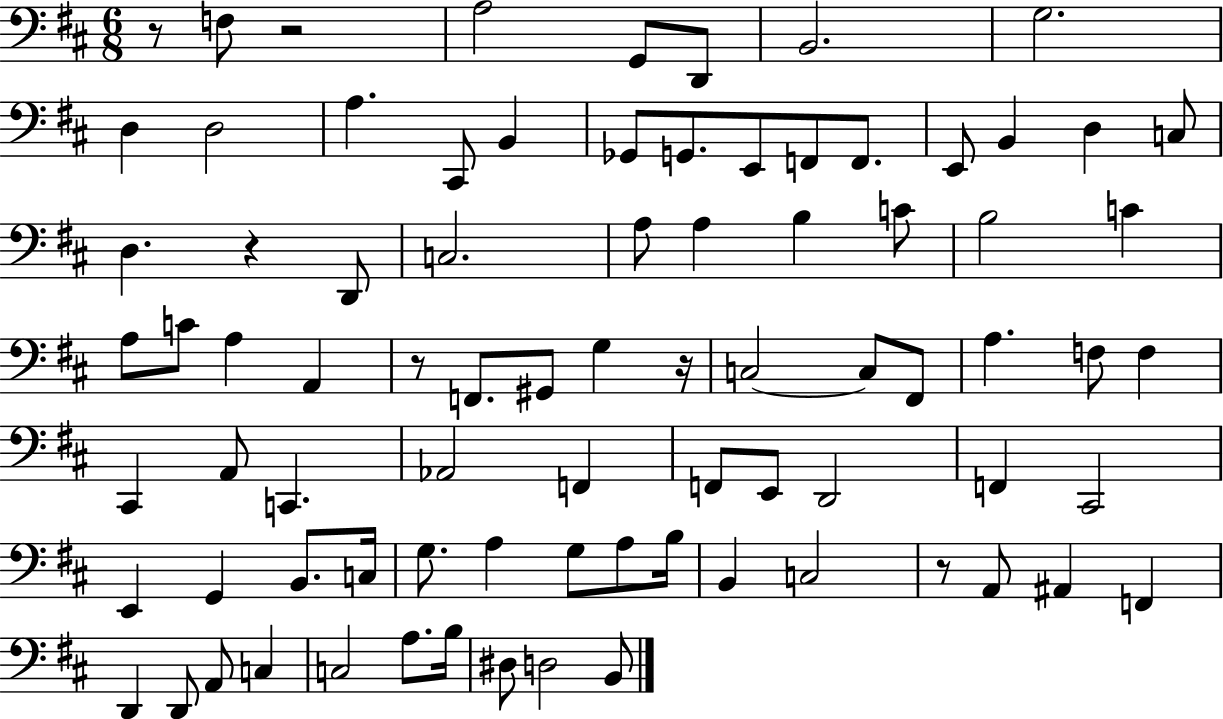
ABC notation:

X:1
T:
M:6/8
L:1/8
K:D clef=bass
z =F, z4 | A,4 G,, D,, | B,,6 | G,6 |
D,2 D,4 | A,3 C,, B,,2 | _G,, =G,,3/2 E,, =F,, =F,,3/2 | E,, B,,2 D,2 =C, |
D,3 z2 D,, | =C,6 | A, A,2 B,2 =C | B,4 =C2 |
A, =C A,2 A,,2 | z =F,,3/2 ^G,, =G,2 z/2 | =C,4- =C, F,, | A,3 =F, =F,2 |
C,,2 A,, =C,,3 | _A,,4 =F,,2 | =F,, E,, D,,4 | =F,,2 C,,4 |
E,,2 G,,2 B,,3/2 =C,/2 | G,3/2 A,2 G, A, B,/2 | B,,2 =C,4 | z A,, ^A,,2 =F,,2 |
D,,2 D,, A,, =C,2 | =C,4 A,3/2 B,/2 | ^D, =D,4 B,, |]